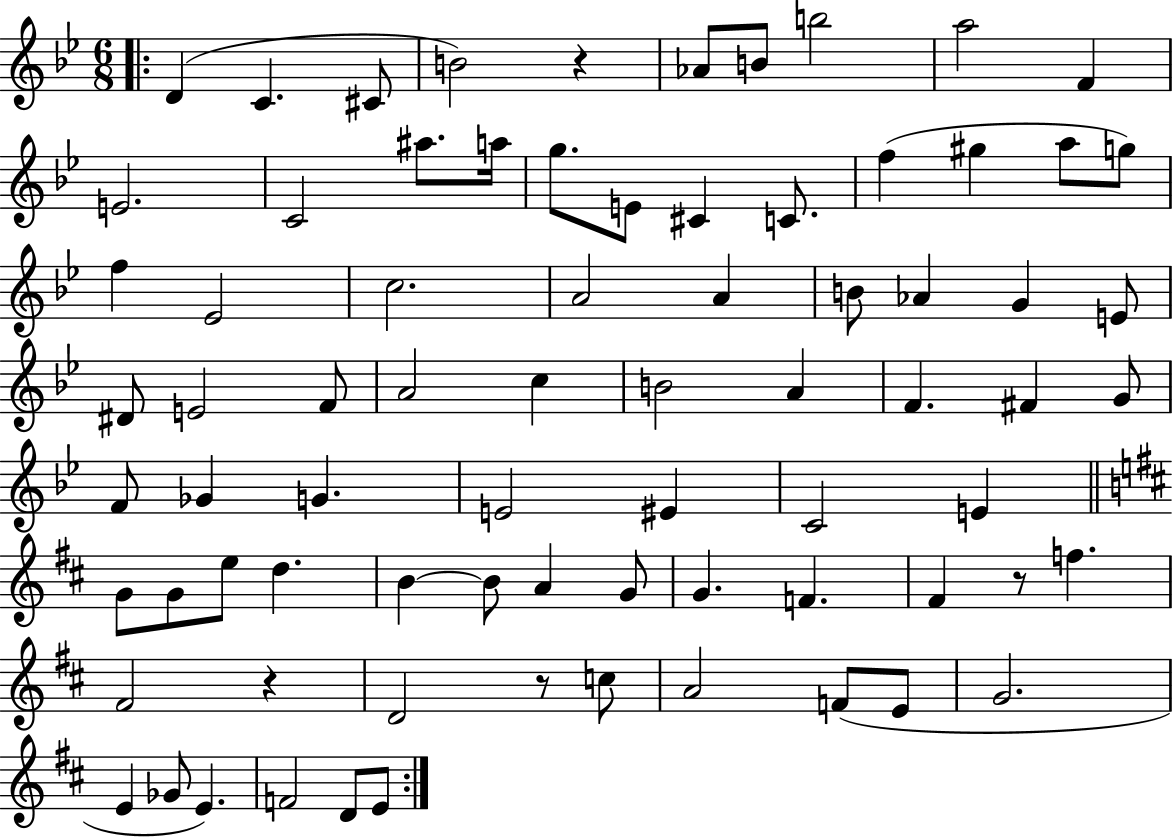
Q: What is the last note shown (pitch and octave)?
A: E4